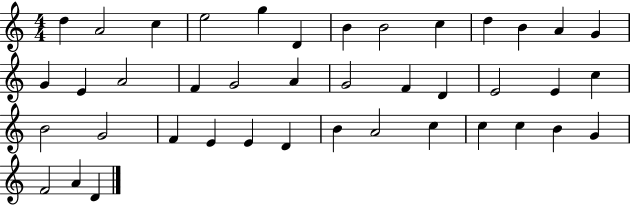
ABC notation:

X:1
T:
M:4/4
L:1/8
K:C
d2 A4 c2 | e4 g2 D2 | B2 B4 c2 | d2 B2 A2 G2 |
G2 E2 A4 | F2 G4 A2 | G4 F2 D2 | E4 E2 c2 |
B4 G4 | F2 E2 E2 D2 | B2 A4 c2 | c2 c2 B2 G2 |
F4 A2 D2 |]